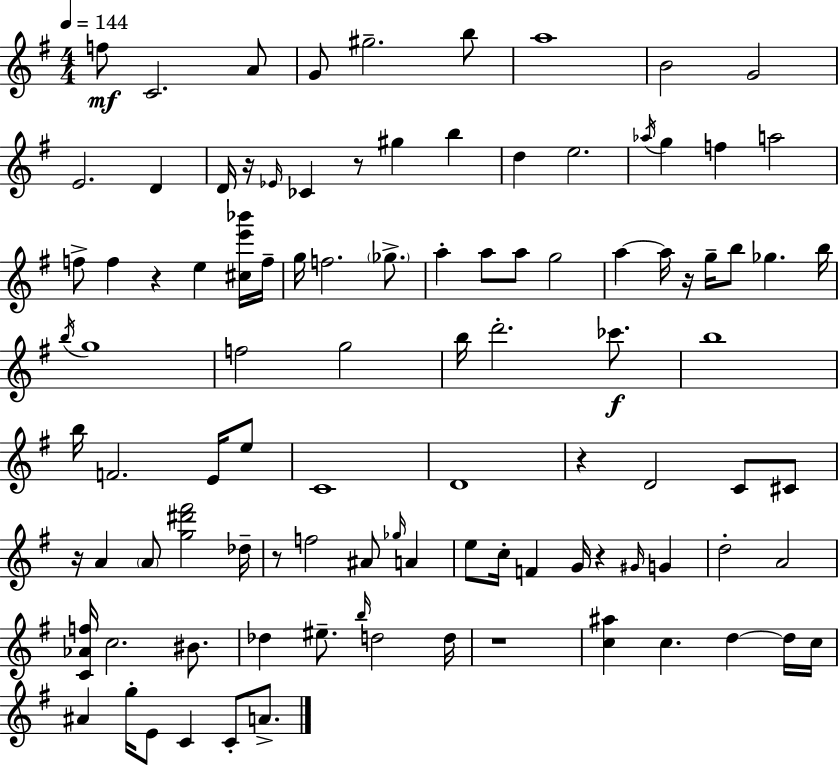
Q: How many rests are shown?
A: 9